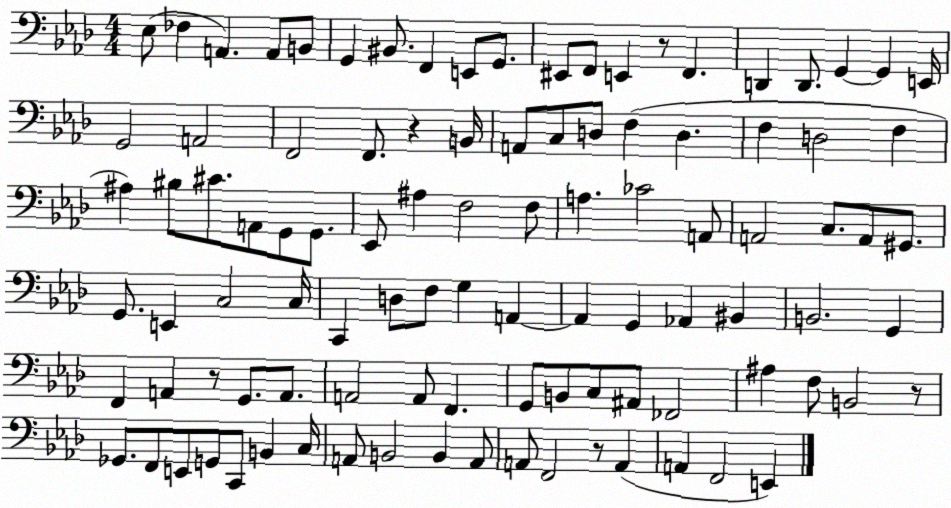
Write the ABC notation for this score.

X:1
T:
M:4/4
L:1/8
K:Ab clef=bass
(E, _F,2 =A,,3) =A,, =B,, | G,,2 ^B,,3/2 F,,2 =E,, G,,3/2 | ^E,, F,, =E,,2 z F,,3 | =D,,2 =D,,3/2 G,,2- G,,2 =E,,/2 |
G,,4 =A,,4 | F,,4 F,,3/2 z2 =B,,/2 | =A,, C, =D, (F,2 =D,3 | F,2 =D,4 F,2 |
^A,2) ^B, ^C3/2 =A,, G,, G,,3/2 | E,, ^A,2 F,4 F, | =A,3 _C4 =A,, | =A,,4 C,3/2 =A,, ^G,,3/2 |
G,,3/2 =E,,2 C,4 C,/2 | C,,2 =D, F, G,2 =A,,2- | =A,,2 G,,2 _A,,2 ^B,,2 | =B,,6 G,,2 |
F,,2 =A,,2 z G,,3/2 =A,,3/2 | =A,,4 =A,, F,,3 | G,, =B,, C, ^A,, _F,,4 | ^A,2 F, =B,,4 z |
_G,,3/2 F,, =E,, =G,, C,, =B,,2 C,/2 | =A,, =B,,4 =B,,2 =A,, | =A,, F,,4 z (=A,,2 | =A,,2 F,,4 =E,,2) |]